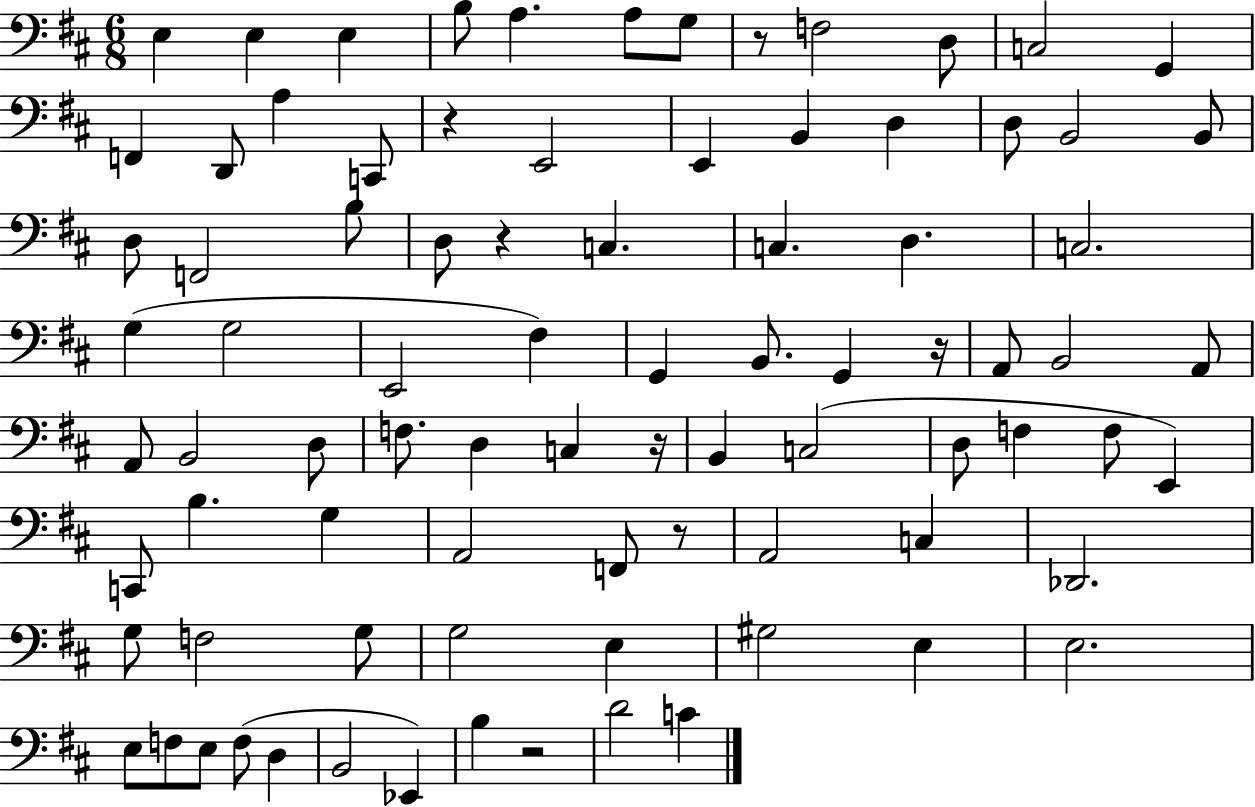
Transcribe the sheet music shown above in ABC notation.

X:1
T:
M:6/8
L:1/8
K:D clef=bass
E,2 E,2 E,2 | B, A,3 A, G, | z =F,4 D, | =C,4 G,,2 |
=F,,2 D,, A,2 =C,, | z2 E,,4 | E,,2 B,,2 D,2 | D, B,,4 B,, |
D, =F,,4 B, | D, z2 =C,3 | =C,3 D,3 | =C,6 |
(G,2 G,4 | E,,4 F,2) | G,,2 B,,3/2 G,,2 z/2 | A,, B,,4 A,, |
A,, B,,4 D, | =F,3/2 D,2 =C,2 z/2 | B,,2 (=C,4 | D, =F,2 =F, E,,2) |
=C,, B,3 G,2 | A,,4 =F,, z | A,,4 =C,2 | _D,,6 |
G, =F,4 G, | G,4 E,2 | ^G,4 E,2 | E,6 |
E, =F, E, (=F, D,2 | B,,4 _E,,2) | B,2 z4 | D4 =C2 |]